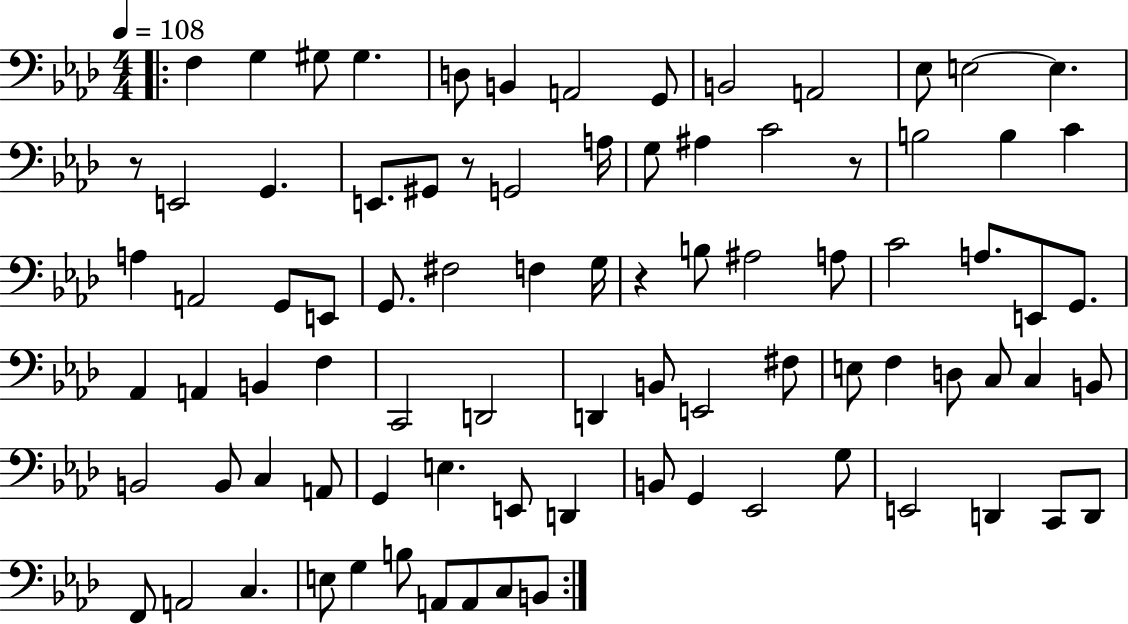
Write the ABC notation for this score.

X:1
T:
M:4/4
L:1/8
Q:1/4=108
K:Ab clef=bass
|: F,2 G,2 ^G, ^G,3 | =D, =B,,2 =A,,4 G,, | =B,,4 =A,,4 | E, =E,4- =E,3 |
z =E,,4 G,,3 | =E,,3/2 ^G,, z =G,,4 =A,/2 | G, ^A,2 C4 z | =B,4 =B,2 C2 |
=A,2 =A,,4 G,, =E,, | G,,3/2 ^F,4 =F,2 G,/2 | z2 =B, ^A,4 =A, | C4 =A,3/2 =E,, G,,3/2 |
A,,2 =A,,2 =B,,2 F,2 | C,,4 =D,,4 | =D,,2 =B,, =E,,4 ^F, | =E, F,2 =D, C, C,2 =B,, |
=B,,4 =B,, C,2 =A,, | G,,2 =E,3 =E,, =D,,2 | =B,, G,,2 E,,4 G, | =E,,4 =D,,2 C,, =D,, |
F,, =A,,4 C,3 | =E, G,2 =B, =A,, =A,, C, =B,, :|